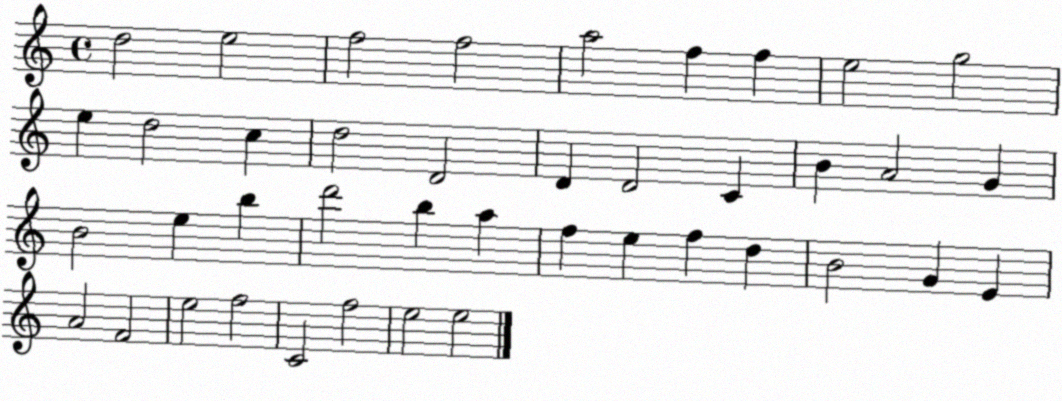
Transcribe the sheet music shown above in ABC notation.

X:1
T:
M:C
L:1/8
K:C
d4 e4 | f4 f4 | a4 f2 f2 | e4 g4 |
e2 d4 c2 | d4 D4 | D2 D4 C2 | B2 A4 G2 |
B4 e2 b2 | d'4 b2 a2 | f2 e2 f2 d2 | B4 G2 E2 |
A4 F4 | e4 f4 | C4 f4 | e4 e4 |]